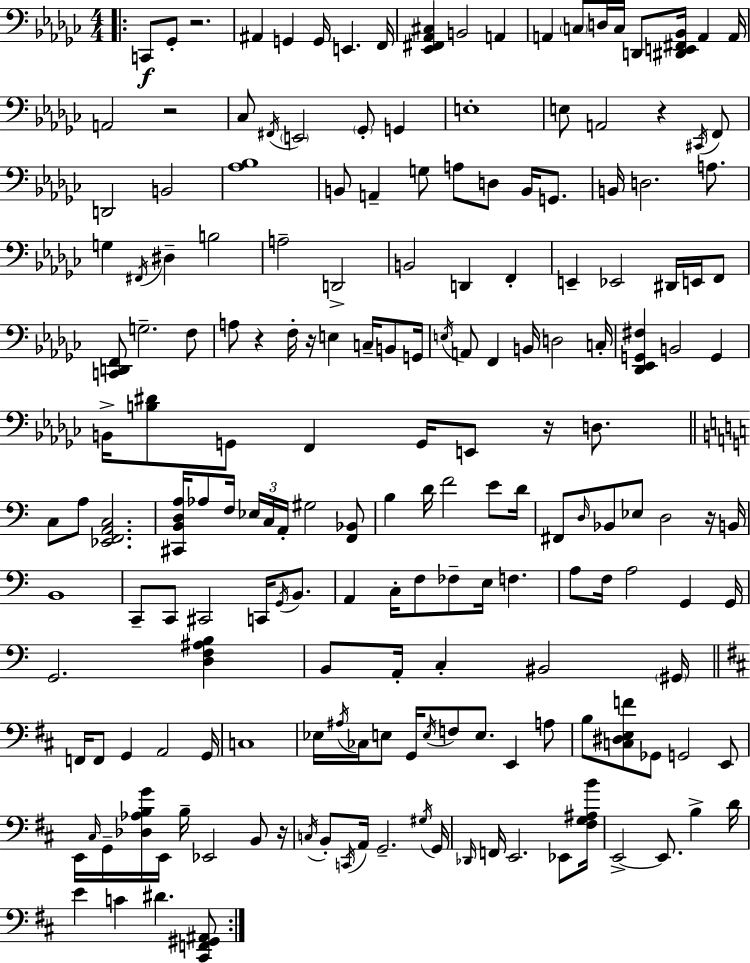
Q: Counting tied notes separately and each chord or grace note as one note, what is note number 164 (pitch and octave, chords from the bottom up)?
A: G2